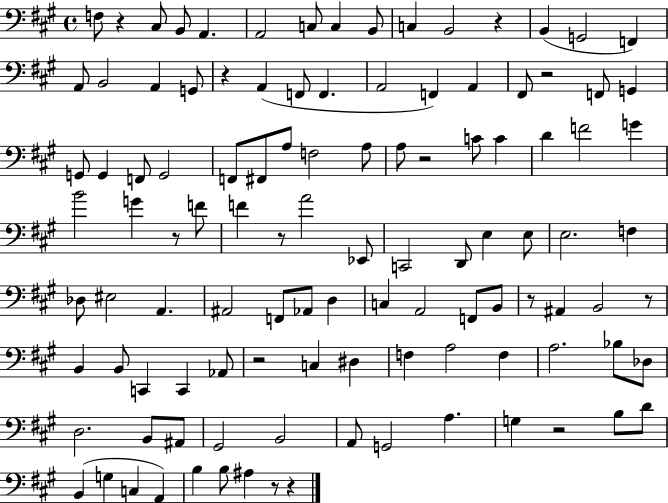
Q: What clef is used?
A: bass